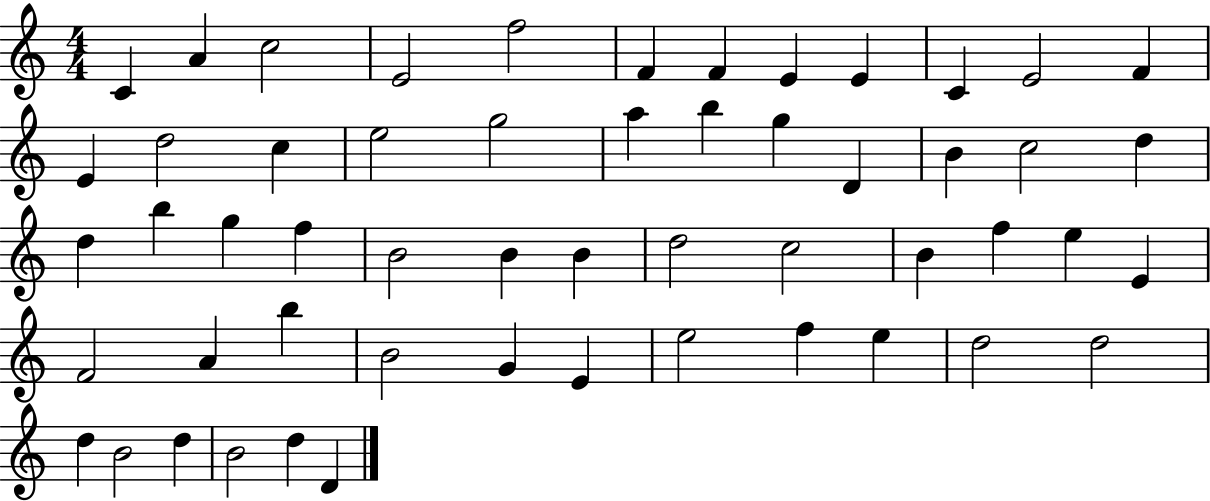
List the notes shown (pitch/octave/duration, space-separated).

C4/q A4/q C5/h E4/h F5/h F4/q F4/q E4/q E4/q C4/q E4/h F4/q E4/q D5/h C5/q E5/h G5/h A5/q B5/q G5/q D4/q B4/q C5/h D5/q D5/q B5/q G5/q F5/q B4/h B4/q B4/q D5/h C5/h B4/q F5/q E5/q E4/q F4/h A4/q B5/q B4/h G4/q E4/q E5/h F5/q E5/q D5/h D5/h D5/q B4/h D5/q B4/h D5/q D4/q